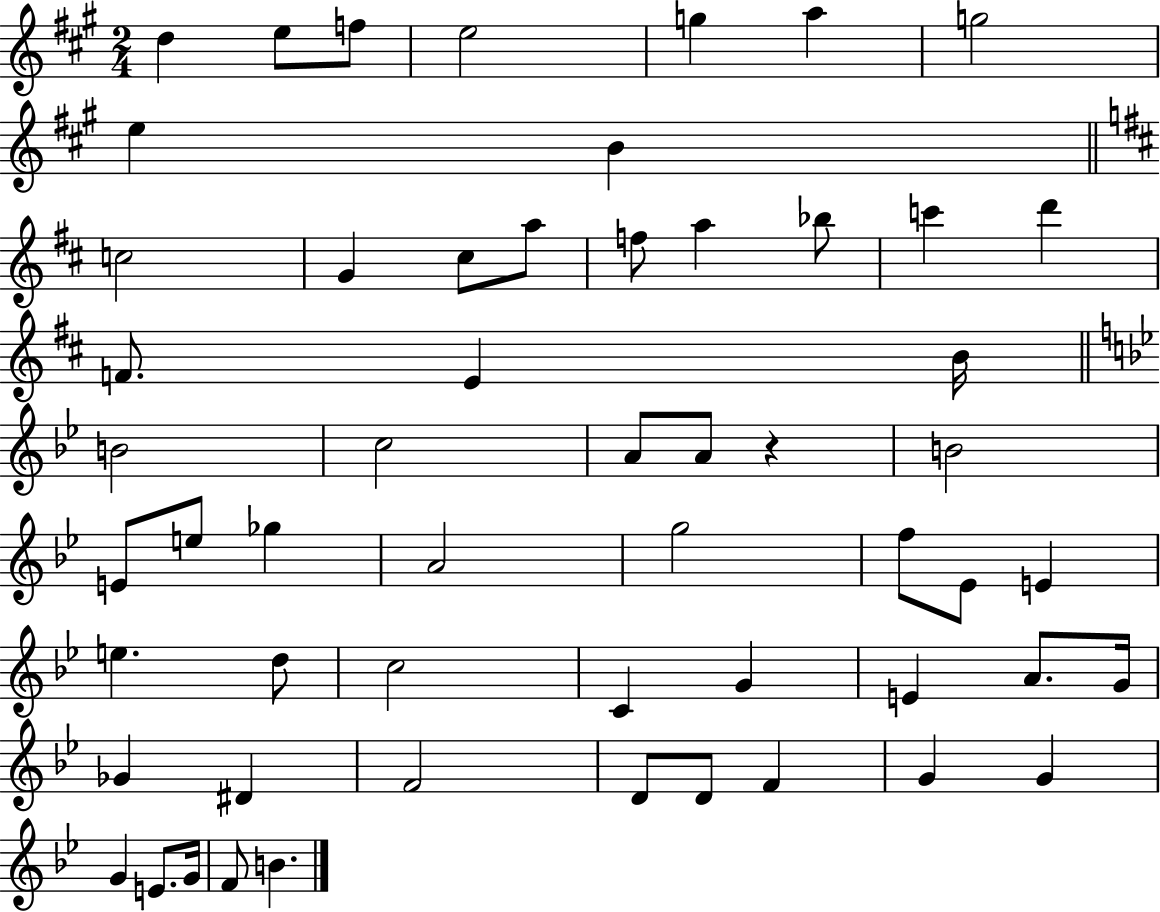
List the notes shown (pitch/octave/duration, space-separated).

D5/q E5/e F5/e E5/h G5/q A5/q G5/h E5/q B4/q C5/h G4/q C#5/e A5/e F5/e A5/q Bb5/e C6/q D6/q F4/e. E4/q B4/s B4/h C5/h A4/e A4/e R/q B4/h E4/e E5/e Gb5/q A4/h G5/h F5/e Eb4/e E4/q E5/q. D5/e C5/h C4/q G4/q E4/q A4/e. G4/s Gb4/q D#4/q F4/h D4/e D4/e F4/q G4/q G4/q G4/q E4/e. G4/s F4/e B4/q.